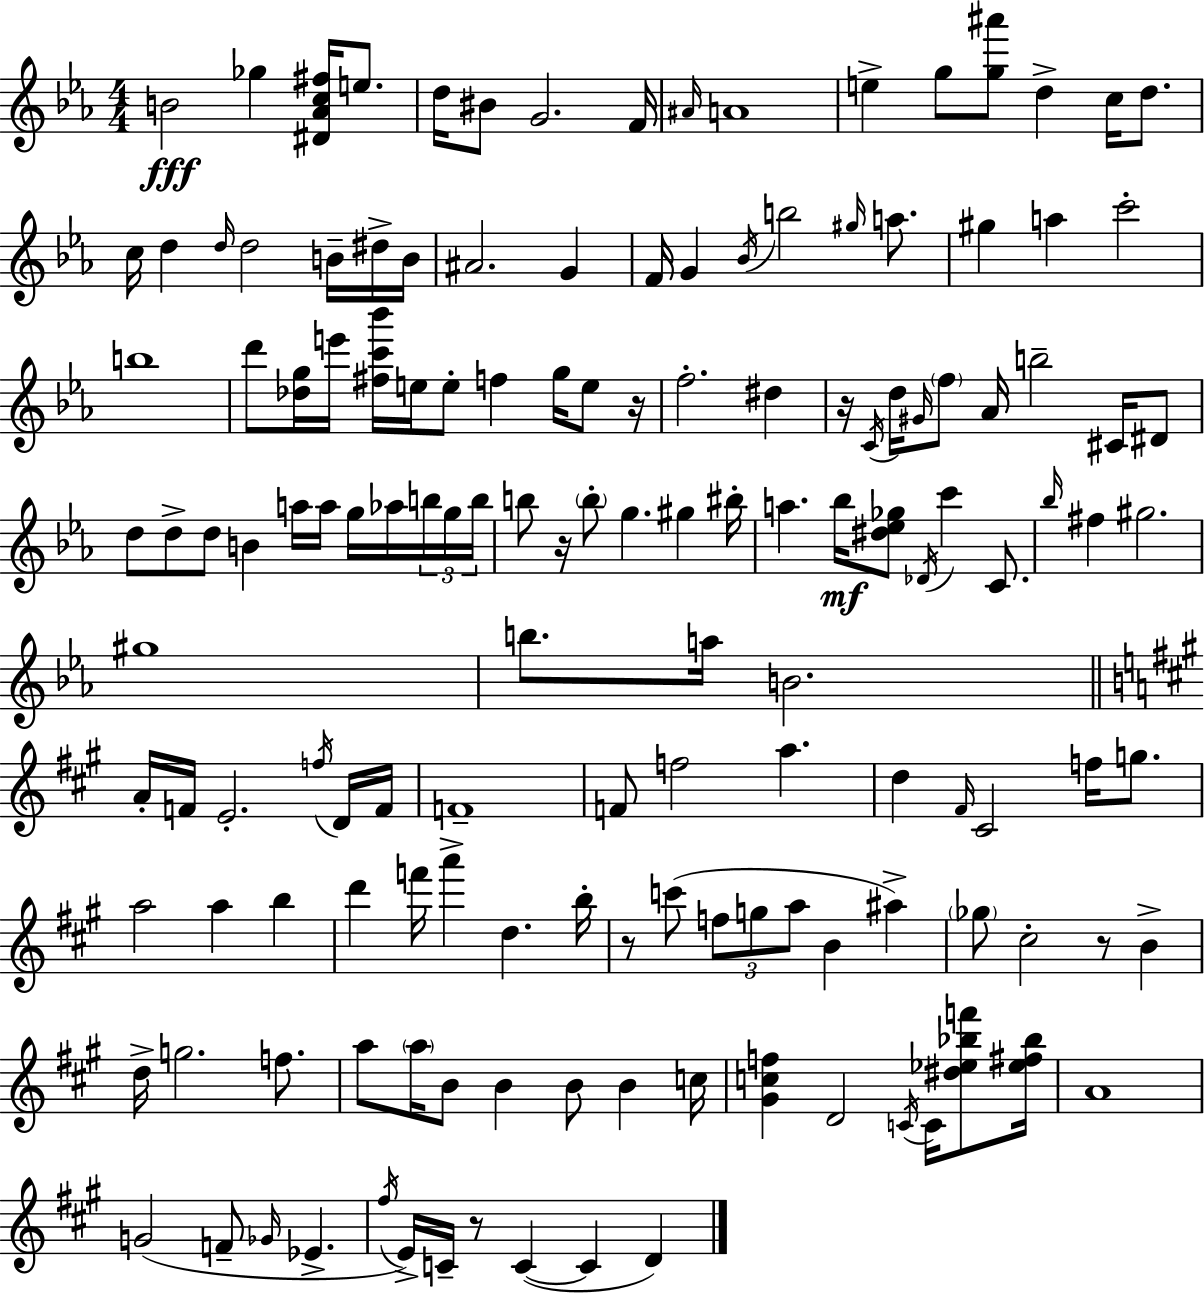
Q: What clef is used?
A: treble